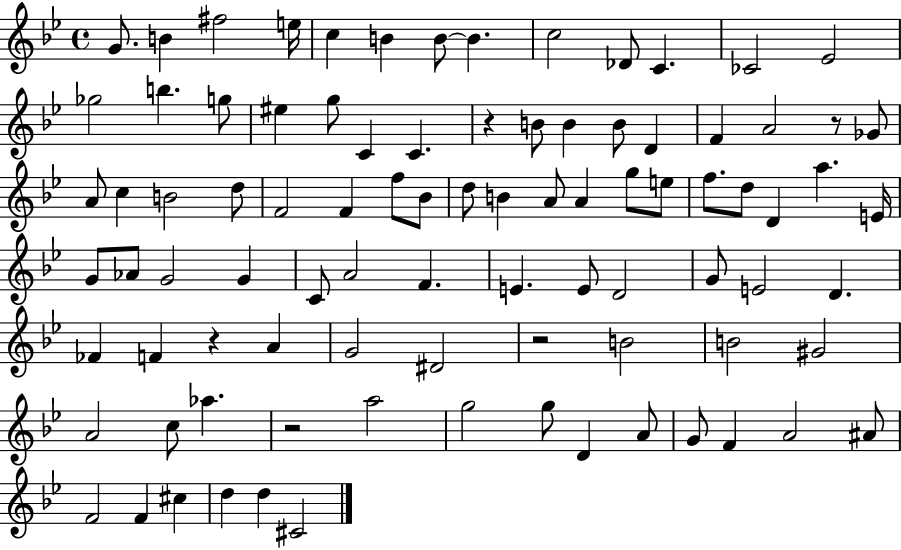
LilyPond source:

{
  \clef treble
  \time 4/4
  \defaultTimeSignature
  \key bes \major
  g'8. b'4 fis''2 e''16 | c''4 b'4 b'8~ b'4. | c''2 des'8 c'4. | ces'2 ees'2 | \break ges''2 b''4. g''8 | eis''4 g''8 c'4 c'4. | r4 b'8 b'4 b'8 d'4 | f'4 a'2 r8 ges'8 | \break a'8 c''4 b'2 d''8 | f'2 f'4 f''8 bes'8 | d''8 b'4 a'8 a'4 g''8 e''8 | f''8. d''8 d'4 a''4. e'16 | \break g'8 aes'8 g'2 g'4 | c'8 a'2 f'4. | e'4. e'8 d'2 | g'8 e'2 d'4. | \break fes'4 f'4 r4 a'4 | g'2 dis'2 | r2 b'2 | b'2 gis'2 | \break a'2 c''8 aes''4. | r2 a''2 | g''2 g''8 d'4 a'8 | g'8 f'4 a'2 ais'8 | \break f'2 f'4 cis''4 | d''4 d''4 cis'2 | \bar "|."
}